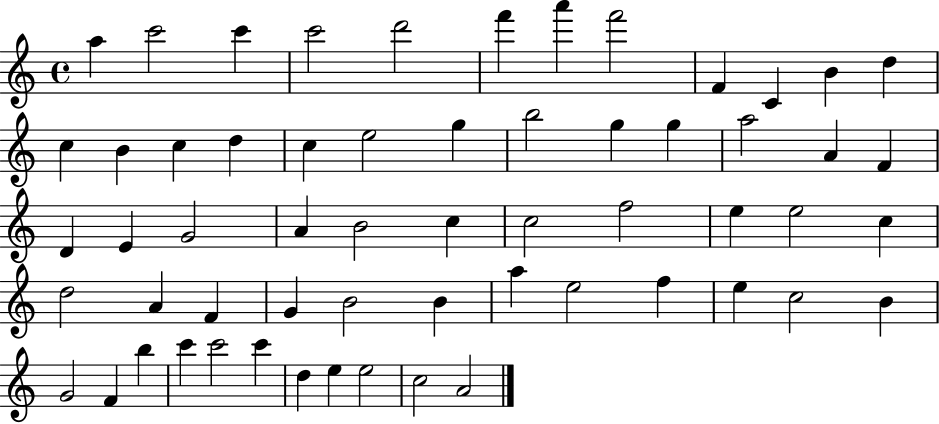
X:1
T:
M:C
L:1/8
K:C
a2 c'4 c'2 | c'4 d'4 | f'2 a'2 f'4 | F2 C2 B2 d2 |
c2 B2 c2 d2 | c2 e4 g2 | b4 g2 g2 | a4 A2 F2 |
D2 E2 G4 | A2 B4 c2 | c4 f4 | e2 e4 c2 |
d4 A2 F2 | G2 B4 B2 | a2 e4 f2 | e2 c4 B2 |
G4 F2 b2 | c'2 c'4 c'2 | d2 e2 e4 | c4 A4 |]